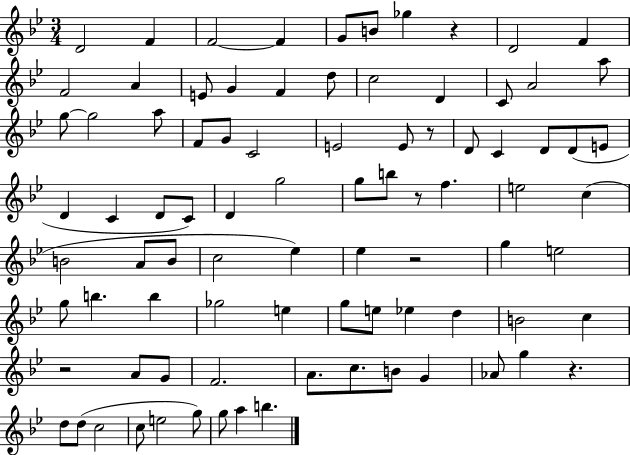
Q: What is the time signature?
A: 3/4